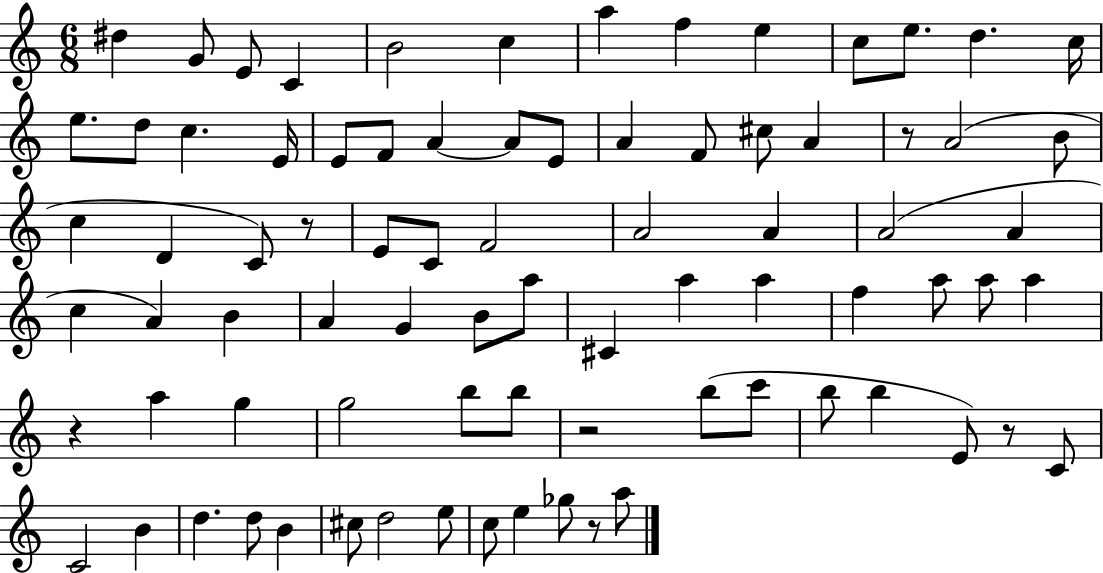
D#5/q G4/e E4/e C4/q B4/h C5/q A5/q F5/q E5/q C5/e E5/e. D5/q. C5/s E5/e. D5/e C5/q. E4/s E4/e F4/e A4/q A4/e E4/e A4/q F4/e C#5/e A4/q R/e A4/h B4/e C5/q D4/q C4/e R/e E4/e C4/e F4/h A4/h A4/q A4/h A4/q C5/q A4/q B4/q A4/q G4/q B4/e A5/e C#4/q A5/q A5/q F5/q A5/e A5/e A5/q R/q A5/q G5/q G5/h B5/e B5/e R/h B5/e C6/e B5/e B5/q E4/e R/e C4/e C4/h B4/q D5/q. D5/e B4/q C#5/e D5/h E5/e C5/e E5/q Gb5/e R/e A5/e